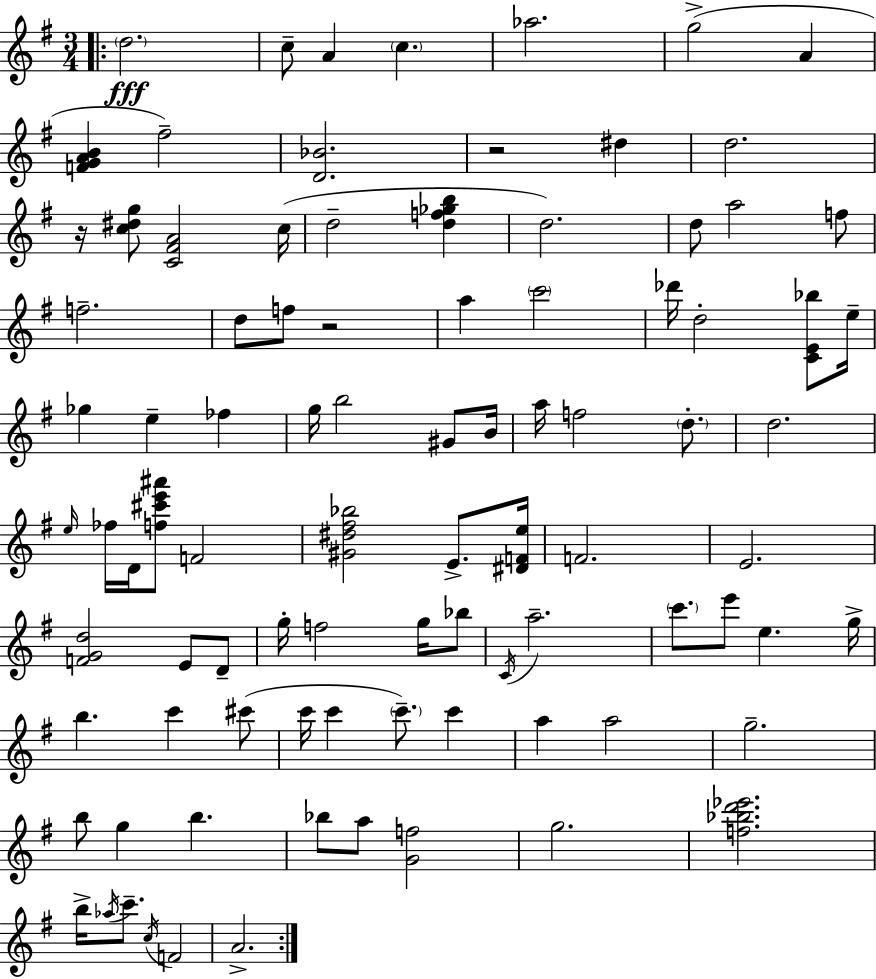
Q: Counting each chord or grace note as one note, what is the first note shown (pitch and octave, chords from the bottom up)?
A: D5